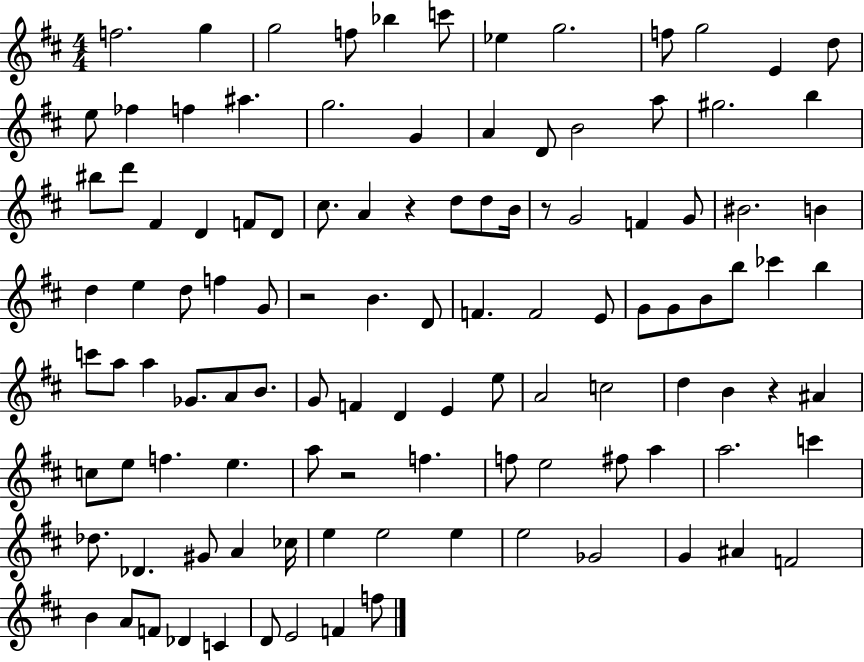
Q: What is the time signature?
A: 4/4